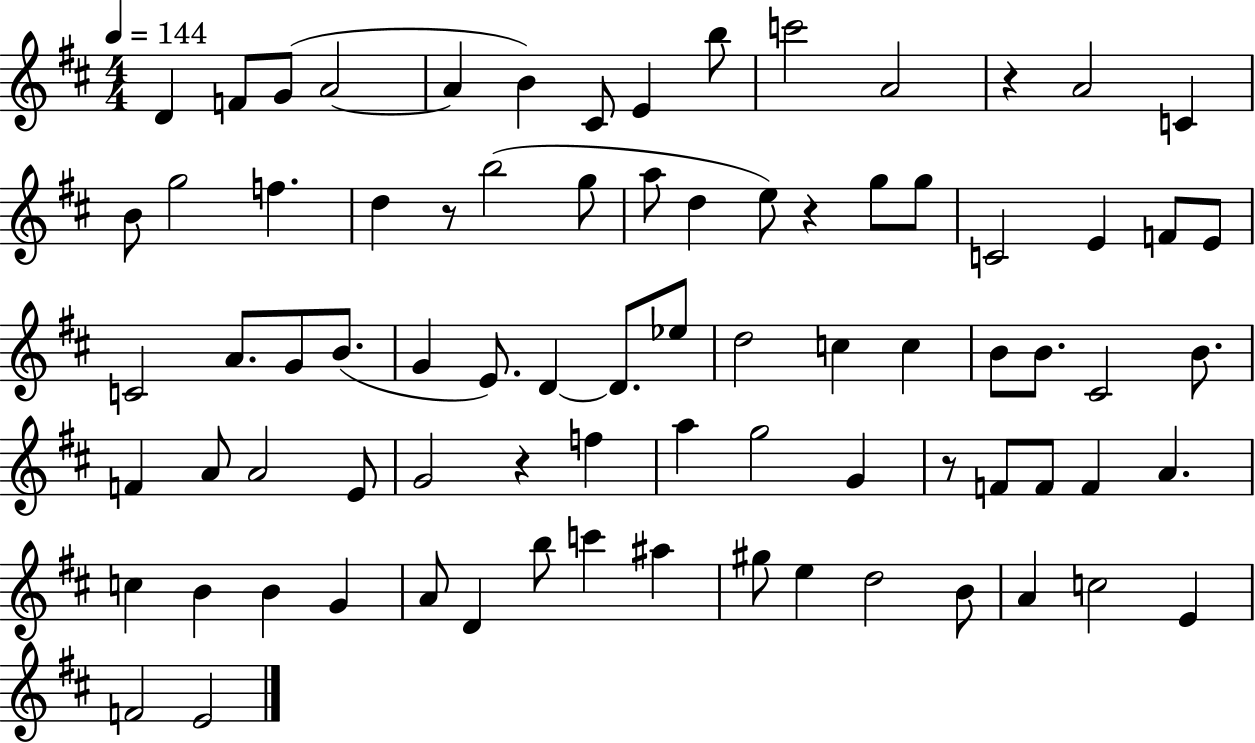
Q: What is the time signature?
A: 4/4